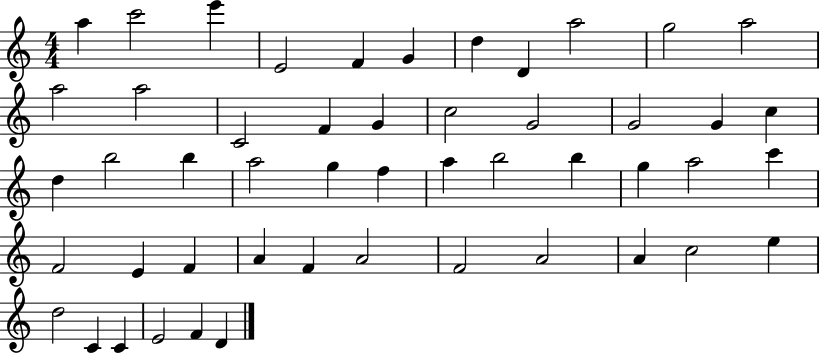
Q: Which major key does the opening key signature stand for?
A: C major